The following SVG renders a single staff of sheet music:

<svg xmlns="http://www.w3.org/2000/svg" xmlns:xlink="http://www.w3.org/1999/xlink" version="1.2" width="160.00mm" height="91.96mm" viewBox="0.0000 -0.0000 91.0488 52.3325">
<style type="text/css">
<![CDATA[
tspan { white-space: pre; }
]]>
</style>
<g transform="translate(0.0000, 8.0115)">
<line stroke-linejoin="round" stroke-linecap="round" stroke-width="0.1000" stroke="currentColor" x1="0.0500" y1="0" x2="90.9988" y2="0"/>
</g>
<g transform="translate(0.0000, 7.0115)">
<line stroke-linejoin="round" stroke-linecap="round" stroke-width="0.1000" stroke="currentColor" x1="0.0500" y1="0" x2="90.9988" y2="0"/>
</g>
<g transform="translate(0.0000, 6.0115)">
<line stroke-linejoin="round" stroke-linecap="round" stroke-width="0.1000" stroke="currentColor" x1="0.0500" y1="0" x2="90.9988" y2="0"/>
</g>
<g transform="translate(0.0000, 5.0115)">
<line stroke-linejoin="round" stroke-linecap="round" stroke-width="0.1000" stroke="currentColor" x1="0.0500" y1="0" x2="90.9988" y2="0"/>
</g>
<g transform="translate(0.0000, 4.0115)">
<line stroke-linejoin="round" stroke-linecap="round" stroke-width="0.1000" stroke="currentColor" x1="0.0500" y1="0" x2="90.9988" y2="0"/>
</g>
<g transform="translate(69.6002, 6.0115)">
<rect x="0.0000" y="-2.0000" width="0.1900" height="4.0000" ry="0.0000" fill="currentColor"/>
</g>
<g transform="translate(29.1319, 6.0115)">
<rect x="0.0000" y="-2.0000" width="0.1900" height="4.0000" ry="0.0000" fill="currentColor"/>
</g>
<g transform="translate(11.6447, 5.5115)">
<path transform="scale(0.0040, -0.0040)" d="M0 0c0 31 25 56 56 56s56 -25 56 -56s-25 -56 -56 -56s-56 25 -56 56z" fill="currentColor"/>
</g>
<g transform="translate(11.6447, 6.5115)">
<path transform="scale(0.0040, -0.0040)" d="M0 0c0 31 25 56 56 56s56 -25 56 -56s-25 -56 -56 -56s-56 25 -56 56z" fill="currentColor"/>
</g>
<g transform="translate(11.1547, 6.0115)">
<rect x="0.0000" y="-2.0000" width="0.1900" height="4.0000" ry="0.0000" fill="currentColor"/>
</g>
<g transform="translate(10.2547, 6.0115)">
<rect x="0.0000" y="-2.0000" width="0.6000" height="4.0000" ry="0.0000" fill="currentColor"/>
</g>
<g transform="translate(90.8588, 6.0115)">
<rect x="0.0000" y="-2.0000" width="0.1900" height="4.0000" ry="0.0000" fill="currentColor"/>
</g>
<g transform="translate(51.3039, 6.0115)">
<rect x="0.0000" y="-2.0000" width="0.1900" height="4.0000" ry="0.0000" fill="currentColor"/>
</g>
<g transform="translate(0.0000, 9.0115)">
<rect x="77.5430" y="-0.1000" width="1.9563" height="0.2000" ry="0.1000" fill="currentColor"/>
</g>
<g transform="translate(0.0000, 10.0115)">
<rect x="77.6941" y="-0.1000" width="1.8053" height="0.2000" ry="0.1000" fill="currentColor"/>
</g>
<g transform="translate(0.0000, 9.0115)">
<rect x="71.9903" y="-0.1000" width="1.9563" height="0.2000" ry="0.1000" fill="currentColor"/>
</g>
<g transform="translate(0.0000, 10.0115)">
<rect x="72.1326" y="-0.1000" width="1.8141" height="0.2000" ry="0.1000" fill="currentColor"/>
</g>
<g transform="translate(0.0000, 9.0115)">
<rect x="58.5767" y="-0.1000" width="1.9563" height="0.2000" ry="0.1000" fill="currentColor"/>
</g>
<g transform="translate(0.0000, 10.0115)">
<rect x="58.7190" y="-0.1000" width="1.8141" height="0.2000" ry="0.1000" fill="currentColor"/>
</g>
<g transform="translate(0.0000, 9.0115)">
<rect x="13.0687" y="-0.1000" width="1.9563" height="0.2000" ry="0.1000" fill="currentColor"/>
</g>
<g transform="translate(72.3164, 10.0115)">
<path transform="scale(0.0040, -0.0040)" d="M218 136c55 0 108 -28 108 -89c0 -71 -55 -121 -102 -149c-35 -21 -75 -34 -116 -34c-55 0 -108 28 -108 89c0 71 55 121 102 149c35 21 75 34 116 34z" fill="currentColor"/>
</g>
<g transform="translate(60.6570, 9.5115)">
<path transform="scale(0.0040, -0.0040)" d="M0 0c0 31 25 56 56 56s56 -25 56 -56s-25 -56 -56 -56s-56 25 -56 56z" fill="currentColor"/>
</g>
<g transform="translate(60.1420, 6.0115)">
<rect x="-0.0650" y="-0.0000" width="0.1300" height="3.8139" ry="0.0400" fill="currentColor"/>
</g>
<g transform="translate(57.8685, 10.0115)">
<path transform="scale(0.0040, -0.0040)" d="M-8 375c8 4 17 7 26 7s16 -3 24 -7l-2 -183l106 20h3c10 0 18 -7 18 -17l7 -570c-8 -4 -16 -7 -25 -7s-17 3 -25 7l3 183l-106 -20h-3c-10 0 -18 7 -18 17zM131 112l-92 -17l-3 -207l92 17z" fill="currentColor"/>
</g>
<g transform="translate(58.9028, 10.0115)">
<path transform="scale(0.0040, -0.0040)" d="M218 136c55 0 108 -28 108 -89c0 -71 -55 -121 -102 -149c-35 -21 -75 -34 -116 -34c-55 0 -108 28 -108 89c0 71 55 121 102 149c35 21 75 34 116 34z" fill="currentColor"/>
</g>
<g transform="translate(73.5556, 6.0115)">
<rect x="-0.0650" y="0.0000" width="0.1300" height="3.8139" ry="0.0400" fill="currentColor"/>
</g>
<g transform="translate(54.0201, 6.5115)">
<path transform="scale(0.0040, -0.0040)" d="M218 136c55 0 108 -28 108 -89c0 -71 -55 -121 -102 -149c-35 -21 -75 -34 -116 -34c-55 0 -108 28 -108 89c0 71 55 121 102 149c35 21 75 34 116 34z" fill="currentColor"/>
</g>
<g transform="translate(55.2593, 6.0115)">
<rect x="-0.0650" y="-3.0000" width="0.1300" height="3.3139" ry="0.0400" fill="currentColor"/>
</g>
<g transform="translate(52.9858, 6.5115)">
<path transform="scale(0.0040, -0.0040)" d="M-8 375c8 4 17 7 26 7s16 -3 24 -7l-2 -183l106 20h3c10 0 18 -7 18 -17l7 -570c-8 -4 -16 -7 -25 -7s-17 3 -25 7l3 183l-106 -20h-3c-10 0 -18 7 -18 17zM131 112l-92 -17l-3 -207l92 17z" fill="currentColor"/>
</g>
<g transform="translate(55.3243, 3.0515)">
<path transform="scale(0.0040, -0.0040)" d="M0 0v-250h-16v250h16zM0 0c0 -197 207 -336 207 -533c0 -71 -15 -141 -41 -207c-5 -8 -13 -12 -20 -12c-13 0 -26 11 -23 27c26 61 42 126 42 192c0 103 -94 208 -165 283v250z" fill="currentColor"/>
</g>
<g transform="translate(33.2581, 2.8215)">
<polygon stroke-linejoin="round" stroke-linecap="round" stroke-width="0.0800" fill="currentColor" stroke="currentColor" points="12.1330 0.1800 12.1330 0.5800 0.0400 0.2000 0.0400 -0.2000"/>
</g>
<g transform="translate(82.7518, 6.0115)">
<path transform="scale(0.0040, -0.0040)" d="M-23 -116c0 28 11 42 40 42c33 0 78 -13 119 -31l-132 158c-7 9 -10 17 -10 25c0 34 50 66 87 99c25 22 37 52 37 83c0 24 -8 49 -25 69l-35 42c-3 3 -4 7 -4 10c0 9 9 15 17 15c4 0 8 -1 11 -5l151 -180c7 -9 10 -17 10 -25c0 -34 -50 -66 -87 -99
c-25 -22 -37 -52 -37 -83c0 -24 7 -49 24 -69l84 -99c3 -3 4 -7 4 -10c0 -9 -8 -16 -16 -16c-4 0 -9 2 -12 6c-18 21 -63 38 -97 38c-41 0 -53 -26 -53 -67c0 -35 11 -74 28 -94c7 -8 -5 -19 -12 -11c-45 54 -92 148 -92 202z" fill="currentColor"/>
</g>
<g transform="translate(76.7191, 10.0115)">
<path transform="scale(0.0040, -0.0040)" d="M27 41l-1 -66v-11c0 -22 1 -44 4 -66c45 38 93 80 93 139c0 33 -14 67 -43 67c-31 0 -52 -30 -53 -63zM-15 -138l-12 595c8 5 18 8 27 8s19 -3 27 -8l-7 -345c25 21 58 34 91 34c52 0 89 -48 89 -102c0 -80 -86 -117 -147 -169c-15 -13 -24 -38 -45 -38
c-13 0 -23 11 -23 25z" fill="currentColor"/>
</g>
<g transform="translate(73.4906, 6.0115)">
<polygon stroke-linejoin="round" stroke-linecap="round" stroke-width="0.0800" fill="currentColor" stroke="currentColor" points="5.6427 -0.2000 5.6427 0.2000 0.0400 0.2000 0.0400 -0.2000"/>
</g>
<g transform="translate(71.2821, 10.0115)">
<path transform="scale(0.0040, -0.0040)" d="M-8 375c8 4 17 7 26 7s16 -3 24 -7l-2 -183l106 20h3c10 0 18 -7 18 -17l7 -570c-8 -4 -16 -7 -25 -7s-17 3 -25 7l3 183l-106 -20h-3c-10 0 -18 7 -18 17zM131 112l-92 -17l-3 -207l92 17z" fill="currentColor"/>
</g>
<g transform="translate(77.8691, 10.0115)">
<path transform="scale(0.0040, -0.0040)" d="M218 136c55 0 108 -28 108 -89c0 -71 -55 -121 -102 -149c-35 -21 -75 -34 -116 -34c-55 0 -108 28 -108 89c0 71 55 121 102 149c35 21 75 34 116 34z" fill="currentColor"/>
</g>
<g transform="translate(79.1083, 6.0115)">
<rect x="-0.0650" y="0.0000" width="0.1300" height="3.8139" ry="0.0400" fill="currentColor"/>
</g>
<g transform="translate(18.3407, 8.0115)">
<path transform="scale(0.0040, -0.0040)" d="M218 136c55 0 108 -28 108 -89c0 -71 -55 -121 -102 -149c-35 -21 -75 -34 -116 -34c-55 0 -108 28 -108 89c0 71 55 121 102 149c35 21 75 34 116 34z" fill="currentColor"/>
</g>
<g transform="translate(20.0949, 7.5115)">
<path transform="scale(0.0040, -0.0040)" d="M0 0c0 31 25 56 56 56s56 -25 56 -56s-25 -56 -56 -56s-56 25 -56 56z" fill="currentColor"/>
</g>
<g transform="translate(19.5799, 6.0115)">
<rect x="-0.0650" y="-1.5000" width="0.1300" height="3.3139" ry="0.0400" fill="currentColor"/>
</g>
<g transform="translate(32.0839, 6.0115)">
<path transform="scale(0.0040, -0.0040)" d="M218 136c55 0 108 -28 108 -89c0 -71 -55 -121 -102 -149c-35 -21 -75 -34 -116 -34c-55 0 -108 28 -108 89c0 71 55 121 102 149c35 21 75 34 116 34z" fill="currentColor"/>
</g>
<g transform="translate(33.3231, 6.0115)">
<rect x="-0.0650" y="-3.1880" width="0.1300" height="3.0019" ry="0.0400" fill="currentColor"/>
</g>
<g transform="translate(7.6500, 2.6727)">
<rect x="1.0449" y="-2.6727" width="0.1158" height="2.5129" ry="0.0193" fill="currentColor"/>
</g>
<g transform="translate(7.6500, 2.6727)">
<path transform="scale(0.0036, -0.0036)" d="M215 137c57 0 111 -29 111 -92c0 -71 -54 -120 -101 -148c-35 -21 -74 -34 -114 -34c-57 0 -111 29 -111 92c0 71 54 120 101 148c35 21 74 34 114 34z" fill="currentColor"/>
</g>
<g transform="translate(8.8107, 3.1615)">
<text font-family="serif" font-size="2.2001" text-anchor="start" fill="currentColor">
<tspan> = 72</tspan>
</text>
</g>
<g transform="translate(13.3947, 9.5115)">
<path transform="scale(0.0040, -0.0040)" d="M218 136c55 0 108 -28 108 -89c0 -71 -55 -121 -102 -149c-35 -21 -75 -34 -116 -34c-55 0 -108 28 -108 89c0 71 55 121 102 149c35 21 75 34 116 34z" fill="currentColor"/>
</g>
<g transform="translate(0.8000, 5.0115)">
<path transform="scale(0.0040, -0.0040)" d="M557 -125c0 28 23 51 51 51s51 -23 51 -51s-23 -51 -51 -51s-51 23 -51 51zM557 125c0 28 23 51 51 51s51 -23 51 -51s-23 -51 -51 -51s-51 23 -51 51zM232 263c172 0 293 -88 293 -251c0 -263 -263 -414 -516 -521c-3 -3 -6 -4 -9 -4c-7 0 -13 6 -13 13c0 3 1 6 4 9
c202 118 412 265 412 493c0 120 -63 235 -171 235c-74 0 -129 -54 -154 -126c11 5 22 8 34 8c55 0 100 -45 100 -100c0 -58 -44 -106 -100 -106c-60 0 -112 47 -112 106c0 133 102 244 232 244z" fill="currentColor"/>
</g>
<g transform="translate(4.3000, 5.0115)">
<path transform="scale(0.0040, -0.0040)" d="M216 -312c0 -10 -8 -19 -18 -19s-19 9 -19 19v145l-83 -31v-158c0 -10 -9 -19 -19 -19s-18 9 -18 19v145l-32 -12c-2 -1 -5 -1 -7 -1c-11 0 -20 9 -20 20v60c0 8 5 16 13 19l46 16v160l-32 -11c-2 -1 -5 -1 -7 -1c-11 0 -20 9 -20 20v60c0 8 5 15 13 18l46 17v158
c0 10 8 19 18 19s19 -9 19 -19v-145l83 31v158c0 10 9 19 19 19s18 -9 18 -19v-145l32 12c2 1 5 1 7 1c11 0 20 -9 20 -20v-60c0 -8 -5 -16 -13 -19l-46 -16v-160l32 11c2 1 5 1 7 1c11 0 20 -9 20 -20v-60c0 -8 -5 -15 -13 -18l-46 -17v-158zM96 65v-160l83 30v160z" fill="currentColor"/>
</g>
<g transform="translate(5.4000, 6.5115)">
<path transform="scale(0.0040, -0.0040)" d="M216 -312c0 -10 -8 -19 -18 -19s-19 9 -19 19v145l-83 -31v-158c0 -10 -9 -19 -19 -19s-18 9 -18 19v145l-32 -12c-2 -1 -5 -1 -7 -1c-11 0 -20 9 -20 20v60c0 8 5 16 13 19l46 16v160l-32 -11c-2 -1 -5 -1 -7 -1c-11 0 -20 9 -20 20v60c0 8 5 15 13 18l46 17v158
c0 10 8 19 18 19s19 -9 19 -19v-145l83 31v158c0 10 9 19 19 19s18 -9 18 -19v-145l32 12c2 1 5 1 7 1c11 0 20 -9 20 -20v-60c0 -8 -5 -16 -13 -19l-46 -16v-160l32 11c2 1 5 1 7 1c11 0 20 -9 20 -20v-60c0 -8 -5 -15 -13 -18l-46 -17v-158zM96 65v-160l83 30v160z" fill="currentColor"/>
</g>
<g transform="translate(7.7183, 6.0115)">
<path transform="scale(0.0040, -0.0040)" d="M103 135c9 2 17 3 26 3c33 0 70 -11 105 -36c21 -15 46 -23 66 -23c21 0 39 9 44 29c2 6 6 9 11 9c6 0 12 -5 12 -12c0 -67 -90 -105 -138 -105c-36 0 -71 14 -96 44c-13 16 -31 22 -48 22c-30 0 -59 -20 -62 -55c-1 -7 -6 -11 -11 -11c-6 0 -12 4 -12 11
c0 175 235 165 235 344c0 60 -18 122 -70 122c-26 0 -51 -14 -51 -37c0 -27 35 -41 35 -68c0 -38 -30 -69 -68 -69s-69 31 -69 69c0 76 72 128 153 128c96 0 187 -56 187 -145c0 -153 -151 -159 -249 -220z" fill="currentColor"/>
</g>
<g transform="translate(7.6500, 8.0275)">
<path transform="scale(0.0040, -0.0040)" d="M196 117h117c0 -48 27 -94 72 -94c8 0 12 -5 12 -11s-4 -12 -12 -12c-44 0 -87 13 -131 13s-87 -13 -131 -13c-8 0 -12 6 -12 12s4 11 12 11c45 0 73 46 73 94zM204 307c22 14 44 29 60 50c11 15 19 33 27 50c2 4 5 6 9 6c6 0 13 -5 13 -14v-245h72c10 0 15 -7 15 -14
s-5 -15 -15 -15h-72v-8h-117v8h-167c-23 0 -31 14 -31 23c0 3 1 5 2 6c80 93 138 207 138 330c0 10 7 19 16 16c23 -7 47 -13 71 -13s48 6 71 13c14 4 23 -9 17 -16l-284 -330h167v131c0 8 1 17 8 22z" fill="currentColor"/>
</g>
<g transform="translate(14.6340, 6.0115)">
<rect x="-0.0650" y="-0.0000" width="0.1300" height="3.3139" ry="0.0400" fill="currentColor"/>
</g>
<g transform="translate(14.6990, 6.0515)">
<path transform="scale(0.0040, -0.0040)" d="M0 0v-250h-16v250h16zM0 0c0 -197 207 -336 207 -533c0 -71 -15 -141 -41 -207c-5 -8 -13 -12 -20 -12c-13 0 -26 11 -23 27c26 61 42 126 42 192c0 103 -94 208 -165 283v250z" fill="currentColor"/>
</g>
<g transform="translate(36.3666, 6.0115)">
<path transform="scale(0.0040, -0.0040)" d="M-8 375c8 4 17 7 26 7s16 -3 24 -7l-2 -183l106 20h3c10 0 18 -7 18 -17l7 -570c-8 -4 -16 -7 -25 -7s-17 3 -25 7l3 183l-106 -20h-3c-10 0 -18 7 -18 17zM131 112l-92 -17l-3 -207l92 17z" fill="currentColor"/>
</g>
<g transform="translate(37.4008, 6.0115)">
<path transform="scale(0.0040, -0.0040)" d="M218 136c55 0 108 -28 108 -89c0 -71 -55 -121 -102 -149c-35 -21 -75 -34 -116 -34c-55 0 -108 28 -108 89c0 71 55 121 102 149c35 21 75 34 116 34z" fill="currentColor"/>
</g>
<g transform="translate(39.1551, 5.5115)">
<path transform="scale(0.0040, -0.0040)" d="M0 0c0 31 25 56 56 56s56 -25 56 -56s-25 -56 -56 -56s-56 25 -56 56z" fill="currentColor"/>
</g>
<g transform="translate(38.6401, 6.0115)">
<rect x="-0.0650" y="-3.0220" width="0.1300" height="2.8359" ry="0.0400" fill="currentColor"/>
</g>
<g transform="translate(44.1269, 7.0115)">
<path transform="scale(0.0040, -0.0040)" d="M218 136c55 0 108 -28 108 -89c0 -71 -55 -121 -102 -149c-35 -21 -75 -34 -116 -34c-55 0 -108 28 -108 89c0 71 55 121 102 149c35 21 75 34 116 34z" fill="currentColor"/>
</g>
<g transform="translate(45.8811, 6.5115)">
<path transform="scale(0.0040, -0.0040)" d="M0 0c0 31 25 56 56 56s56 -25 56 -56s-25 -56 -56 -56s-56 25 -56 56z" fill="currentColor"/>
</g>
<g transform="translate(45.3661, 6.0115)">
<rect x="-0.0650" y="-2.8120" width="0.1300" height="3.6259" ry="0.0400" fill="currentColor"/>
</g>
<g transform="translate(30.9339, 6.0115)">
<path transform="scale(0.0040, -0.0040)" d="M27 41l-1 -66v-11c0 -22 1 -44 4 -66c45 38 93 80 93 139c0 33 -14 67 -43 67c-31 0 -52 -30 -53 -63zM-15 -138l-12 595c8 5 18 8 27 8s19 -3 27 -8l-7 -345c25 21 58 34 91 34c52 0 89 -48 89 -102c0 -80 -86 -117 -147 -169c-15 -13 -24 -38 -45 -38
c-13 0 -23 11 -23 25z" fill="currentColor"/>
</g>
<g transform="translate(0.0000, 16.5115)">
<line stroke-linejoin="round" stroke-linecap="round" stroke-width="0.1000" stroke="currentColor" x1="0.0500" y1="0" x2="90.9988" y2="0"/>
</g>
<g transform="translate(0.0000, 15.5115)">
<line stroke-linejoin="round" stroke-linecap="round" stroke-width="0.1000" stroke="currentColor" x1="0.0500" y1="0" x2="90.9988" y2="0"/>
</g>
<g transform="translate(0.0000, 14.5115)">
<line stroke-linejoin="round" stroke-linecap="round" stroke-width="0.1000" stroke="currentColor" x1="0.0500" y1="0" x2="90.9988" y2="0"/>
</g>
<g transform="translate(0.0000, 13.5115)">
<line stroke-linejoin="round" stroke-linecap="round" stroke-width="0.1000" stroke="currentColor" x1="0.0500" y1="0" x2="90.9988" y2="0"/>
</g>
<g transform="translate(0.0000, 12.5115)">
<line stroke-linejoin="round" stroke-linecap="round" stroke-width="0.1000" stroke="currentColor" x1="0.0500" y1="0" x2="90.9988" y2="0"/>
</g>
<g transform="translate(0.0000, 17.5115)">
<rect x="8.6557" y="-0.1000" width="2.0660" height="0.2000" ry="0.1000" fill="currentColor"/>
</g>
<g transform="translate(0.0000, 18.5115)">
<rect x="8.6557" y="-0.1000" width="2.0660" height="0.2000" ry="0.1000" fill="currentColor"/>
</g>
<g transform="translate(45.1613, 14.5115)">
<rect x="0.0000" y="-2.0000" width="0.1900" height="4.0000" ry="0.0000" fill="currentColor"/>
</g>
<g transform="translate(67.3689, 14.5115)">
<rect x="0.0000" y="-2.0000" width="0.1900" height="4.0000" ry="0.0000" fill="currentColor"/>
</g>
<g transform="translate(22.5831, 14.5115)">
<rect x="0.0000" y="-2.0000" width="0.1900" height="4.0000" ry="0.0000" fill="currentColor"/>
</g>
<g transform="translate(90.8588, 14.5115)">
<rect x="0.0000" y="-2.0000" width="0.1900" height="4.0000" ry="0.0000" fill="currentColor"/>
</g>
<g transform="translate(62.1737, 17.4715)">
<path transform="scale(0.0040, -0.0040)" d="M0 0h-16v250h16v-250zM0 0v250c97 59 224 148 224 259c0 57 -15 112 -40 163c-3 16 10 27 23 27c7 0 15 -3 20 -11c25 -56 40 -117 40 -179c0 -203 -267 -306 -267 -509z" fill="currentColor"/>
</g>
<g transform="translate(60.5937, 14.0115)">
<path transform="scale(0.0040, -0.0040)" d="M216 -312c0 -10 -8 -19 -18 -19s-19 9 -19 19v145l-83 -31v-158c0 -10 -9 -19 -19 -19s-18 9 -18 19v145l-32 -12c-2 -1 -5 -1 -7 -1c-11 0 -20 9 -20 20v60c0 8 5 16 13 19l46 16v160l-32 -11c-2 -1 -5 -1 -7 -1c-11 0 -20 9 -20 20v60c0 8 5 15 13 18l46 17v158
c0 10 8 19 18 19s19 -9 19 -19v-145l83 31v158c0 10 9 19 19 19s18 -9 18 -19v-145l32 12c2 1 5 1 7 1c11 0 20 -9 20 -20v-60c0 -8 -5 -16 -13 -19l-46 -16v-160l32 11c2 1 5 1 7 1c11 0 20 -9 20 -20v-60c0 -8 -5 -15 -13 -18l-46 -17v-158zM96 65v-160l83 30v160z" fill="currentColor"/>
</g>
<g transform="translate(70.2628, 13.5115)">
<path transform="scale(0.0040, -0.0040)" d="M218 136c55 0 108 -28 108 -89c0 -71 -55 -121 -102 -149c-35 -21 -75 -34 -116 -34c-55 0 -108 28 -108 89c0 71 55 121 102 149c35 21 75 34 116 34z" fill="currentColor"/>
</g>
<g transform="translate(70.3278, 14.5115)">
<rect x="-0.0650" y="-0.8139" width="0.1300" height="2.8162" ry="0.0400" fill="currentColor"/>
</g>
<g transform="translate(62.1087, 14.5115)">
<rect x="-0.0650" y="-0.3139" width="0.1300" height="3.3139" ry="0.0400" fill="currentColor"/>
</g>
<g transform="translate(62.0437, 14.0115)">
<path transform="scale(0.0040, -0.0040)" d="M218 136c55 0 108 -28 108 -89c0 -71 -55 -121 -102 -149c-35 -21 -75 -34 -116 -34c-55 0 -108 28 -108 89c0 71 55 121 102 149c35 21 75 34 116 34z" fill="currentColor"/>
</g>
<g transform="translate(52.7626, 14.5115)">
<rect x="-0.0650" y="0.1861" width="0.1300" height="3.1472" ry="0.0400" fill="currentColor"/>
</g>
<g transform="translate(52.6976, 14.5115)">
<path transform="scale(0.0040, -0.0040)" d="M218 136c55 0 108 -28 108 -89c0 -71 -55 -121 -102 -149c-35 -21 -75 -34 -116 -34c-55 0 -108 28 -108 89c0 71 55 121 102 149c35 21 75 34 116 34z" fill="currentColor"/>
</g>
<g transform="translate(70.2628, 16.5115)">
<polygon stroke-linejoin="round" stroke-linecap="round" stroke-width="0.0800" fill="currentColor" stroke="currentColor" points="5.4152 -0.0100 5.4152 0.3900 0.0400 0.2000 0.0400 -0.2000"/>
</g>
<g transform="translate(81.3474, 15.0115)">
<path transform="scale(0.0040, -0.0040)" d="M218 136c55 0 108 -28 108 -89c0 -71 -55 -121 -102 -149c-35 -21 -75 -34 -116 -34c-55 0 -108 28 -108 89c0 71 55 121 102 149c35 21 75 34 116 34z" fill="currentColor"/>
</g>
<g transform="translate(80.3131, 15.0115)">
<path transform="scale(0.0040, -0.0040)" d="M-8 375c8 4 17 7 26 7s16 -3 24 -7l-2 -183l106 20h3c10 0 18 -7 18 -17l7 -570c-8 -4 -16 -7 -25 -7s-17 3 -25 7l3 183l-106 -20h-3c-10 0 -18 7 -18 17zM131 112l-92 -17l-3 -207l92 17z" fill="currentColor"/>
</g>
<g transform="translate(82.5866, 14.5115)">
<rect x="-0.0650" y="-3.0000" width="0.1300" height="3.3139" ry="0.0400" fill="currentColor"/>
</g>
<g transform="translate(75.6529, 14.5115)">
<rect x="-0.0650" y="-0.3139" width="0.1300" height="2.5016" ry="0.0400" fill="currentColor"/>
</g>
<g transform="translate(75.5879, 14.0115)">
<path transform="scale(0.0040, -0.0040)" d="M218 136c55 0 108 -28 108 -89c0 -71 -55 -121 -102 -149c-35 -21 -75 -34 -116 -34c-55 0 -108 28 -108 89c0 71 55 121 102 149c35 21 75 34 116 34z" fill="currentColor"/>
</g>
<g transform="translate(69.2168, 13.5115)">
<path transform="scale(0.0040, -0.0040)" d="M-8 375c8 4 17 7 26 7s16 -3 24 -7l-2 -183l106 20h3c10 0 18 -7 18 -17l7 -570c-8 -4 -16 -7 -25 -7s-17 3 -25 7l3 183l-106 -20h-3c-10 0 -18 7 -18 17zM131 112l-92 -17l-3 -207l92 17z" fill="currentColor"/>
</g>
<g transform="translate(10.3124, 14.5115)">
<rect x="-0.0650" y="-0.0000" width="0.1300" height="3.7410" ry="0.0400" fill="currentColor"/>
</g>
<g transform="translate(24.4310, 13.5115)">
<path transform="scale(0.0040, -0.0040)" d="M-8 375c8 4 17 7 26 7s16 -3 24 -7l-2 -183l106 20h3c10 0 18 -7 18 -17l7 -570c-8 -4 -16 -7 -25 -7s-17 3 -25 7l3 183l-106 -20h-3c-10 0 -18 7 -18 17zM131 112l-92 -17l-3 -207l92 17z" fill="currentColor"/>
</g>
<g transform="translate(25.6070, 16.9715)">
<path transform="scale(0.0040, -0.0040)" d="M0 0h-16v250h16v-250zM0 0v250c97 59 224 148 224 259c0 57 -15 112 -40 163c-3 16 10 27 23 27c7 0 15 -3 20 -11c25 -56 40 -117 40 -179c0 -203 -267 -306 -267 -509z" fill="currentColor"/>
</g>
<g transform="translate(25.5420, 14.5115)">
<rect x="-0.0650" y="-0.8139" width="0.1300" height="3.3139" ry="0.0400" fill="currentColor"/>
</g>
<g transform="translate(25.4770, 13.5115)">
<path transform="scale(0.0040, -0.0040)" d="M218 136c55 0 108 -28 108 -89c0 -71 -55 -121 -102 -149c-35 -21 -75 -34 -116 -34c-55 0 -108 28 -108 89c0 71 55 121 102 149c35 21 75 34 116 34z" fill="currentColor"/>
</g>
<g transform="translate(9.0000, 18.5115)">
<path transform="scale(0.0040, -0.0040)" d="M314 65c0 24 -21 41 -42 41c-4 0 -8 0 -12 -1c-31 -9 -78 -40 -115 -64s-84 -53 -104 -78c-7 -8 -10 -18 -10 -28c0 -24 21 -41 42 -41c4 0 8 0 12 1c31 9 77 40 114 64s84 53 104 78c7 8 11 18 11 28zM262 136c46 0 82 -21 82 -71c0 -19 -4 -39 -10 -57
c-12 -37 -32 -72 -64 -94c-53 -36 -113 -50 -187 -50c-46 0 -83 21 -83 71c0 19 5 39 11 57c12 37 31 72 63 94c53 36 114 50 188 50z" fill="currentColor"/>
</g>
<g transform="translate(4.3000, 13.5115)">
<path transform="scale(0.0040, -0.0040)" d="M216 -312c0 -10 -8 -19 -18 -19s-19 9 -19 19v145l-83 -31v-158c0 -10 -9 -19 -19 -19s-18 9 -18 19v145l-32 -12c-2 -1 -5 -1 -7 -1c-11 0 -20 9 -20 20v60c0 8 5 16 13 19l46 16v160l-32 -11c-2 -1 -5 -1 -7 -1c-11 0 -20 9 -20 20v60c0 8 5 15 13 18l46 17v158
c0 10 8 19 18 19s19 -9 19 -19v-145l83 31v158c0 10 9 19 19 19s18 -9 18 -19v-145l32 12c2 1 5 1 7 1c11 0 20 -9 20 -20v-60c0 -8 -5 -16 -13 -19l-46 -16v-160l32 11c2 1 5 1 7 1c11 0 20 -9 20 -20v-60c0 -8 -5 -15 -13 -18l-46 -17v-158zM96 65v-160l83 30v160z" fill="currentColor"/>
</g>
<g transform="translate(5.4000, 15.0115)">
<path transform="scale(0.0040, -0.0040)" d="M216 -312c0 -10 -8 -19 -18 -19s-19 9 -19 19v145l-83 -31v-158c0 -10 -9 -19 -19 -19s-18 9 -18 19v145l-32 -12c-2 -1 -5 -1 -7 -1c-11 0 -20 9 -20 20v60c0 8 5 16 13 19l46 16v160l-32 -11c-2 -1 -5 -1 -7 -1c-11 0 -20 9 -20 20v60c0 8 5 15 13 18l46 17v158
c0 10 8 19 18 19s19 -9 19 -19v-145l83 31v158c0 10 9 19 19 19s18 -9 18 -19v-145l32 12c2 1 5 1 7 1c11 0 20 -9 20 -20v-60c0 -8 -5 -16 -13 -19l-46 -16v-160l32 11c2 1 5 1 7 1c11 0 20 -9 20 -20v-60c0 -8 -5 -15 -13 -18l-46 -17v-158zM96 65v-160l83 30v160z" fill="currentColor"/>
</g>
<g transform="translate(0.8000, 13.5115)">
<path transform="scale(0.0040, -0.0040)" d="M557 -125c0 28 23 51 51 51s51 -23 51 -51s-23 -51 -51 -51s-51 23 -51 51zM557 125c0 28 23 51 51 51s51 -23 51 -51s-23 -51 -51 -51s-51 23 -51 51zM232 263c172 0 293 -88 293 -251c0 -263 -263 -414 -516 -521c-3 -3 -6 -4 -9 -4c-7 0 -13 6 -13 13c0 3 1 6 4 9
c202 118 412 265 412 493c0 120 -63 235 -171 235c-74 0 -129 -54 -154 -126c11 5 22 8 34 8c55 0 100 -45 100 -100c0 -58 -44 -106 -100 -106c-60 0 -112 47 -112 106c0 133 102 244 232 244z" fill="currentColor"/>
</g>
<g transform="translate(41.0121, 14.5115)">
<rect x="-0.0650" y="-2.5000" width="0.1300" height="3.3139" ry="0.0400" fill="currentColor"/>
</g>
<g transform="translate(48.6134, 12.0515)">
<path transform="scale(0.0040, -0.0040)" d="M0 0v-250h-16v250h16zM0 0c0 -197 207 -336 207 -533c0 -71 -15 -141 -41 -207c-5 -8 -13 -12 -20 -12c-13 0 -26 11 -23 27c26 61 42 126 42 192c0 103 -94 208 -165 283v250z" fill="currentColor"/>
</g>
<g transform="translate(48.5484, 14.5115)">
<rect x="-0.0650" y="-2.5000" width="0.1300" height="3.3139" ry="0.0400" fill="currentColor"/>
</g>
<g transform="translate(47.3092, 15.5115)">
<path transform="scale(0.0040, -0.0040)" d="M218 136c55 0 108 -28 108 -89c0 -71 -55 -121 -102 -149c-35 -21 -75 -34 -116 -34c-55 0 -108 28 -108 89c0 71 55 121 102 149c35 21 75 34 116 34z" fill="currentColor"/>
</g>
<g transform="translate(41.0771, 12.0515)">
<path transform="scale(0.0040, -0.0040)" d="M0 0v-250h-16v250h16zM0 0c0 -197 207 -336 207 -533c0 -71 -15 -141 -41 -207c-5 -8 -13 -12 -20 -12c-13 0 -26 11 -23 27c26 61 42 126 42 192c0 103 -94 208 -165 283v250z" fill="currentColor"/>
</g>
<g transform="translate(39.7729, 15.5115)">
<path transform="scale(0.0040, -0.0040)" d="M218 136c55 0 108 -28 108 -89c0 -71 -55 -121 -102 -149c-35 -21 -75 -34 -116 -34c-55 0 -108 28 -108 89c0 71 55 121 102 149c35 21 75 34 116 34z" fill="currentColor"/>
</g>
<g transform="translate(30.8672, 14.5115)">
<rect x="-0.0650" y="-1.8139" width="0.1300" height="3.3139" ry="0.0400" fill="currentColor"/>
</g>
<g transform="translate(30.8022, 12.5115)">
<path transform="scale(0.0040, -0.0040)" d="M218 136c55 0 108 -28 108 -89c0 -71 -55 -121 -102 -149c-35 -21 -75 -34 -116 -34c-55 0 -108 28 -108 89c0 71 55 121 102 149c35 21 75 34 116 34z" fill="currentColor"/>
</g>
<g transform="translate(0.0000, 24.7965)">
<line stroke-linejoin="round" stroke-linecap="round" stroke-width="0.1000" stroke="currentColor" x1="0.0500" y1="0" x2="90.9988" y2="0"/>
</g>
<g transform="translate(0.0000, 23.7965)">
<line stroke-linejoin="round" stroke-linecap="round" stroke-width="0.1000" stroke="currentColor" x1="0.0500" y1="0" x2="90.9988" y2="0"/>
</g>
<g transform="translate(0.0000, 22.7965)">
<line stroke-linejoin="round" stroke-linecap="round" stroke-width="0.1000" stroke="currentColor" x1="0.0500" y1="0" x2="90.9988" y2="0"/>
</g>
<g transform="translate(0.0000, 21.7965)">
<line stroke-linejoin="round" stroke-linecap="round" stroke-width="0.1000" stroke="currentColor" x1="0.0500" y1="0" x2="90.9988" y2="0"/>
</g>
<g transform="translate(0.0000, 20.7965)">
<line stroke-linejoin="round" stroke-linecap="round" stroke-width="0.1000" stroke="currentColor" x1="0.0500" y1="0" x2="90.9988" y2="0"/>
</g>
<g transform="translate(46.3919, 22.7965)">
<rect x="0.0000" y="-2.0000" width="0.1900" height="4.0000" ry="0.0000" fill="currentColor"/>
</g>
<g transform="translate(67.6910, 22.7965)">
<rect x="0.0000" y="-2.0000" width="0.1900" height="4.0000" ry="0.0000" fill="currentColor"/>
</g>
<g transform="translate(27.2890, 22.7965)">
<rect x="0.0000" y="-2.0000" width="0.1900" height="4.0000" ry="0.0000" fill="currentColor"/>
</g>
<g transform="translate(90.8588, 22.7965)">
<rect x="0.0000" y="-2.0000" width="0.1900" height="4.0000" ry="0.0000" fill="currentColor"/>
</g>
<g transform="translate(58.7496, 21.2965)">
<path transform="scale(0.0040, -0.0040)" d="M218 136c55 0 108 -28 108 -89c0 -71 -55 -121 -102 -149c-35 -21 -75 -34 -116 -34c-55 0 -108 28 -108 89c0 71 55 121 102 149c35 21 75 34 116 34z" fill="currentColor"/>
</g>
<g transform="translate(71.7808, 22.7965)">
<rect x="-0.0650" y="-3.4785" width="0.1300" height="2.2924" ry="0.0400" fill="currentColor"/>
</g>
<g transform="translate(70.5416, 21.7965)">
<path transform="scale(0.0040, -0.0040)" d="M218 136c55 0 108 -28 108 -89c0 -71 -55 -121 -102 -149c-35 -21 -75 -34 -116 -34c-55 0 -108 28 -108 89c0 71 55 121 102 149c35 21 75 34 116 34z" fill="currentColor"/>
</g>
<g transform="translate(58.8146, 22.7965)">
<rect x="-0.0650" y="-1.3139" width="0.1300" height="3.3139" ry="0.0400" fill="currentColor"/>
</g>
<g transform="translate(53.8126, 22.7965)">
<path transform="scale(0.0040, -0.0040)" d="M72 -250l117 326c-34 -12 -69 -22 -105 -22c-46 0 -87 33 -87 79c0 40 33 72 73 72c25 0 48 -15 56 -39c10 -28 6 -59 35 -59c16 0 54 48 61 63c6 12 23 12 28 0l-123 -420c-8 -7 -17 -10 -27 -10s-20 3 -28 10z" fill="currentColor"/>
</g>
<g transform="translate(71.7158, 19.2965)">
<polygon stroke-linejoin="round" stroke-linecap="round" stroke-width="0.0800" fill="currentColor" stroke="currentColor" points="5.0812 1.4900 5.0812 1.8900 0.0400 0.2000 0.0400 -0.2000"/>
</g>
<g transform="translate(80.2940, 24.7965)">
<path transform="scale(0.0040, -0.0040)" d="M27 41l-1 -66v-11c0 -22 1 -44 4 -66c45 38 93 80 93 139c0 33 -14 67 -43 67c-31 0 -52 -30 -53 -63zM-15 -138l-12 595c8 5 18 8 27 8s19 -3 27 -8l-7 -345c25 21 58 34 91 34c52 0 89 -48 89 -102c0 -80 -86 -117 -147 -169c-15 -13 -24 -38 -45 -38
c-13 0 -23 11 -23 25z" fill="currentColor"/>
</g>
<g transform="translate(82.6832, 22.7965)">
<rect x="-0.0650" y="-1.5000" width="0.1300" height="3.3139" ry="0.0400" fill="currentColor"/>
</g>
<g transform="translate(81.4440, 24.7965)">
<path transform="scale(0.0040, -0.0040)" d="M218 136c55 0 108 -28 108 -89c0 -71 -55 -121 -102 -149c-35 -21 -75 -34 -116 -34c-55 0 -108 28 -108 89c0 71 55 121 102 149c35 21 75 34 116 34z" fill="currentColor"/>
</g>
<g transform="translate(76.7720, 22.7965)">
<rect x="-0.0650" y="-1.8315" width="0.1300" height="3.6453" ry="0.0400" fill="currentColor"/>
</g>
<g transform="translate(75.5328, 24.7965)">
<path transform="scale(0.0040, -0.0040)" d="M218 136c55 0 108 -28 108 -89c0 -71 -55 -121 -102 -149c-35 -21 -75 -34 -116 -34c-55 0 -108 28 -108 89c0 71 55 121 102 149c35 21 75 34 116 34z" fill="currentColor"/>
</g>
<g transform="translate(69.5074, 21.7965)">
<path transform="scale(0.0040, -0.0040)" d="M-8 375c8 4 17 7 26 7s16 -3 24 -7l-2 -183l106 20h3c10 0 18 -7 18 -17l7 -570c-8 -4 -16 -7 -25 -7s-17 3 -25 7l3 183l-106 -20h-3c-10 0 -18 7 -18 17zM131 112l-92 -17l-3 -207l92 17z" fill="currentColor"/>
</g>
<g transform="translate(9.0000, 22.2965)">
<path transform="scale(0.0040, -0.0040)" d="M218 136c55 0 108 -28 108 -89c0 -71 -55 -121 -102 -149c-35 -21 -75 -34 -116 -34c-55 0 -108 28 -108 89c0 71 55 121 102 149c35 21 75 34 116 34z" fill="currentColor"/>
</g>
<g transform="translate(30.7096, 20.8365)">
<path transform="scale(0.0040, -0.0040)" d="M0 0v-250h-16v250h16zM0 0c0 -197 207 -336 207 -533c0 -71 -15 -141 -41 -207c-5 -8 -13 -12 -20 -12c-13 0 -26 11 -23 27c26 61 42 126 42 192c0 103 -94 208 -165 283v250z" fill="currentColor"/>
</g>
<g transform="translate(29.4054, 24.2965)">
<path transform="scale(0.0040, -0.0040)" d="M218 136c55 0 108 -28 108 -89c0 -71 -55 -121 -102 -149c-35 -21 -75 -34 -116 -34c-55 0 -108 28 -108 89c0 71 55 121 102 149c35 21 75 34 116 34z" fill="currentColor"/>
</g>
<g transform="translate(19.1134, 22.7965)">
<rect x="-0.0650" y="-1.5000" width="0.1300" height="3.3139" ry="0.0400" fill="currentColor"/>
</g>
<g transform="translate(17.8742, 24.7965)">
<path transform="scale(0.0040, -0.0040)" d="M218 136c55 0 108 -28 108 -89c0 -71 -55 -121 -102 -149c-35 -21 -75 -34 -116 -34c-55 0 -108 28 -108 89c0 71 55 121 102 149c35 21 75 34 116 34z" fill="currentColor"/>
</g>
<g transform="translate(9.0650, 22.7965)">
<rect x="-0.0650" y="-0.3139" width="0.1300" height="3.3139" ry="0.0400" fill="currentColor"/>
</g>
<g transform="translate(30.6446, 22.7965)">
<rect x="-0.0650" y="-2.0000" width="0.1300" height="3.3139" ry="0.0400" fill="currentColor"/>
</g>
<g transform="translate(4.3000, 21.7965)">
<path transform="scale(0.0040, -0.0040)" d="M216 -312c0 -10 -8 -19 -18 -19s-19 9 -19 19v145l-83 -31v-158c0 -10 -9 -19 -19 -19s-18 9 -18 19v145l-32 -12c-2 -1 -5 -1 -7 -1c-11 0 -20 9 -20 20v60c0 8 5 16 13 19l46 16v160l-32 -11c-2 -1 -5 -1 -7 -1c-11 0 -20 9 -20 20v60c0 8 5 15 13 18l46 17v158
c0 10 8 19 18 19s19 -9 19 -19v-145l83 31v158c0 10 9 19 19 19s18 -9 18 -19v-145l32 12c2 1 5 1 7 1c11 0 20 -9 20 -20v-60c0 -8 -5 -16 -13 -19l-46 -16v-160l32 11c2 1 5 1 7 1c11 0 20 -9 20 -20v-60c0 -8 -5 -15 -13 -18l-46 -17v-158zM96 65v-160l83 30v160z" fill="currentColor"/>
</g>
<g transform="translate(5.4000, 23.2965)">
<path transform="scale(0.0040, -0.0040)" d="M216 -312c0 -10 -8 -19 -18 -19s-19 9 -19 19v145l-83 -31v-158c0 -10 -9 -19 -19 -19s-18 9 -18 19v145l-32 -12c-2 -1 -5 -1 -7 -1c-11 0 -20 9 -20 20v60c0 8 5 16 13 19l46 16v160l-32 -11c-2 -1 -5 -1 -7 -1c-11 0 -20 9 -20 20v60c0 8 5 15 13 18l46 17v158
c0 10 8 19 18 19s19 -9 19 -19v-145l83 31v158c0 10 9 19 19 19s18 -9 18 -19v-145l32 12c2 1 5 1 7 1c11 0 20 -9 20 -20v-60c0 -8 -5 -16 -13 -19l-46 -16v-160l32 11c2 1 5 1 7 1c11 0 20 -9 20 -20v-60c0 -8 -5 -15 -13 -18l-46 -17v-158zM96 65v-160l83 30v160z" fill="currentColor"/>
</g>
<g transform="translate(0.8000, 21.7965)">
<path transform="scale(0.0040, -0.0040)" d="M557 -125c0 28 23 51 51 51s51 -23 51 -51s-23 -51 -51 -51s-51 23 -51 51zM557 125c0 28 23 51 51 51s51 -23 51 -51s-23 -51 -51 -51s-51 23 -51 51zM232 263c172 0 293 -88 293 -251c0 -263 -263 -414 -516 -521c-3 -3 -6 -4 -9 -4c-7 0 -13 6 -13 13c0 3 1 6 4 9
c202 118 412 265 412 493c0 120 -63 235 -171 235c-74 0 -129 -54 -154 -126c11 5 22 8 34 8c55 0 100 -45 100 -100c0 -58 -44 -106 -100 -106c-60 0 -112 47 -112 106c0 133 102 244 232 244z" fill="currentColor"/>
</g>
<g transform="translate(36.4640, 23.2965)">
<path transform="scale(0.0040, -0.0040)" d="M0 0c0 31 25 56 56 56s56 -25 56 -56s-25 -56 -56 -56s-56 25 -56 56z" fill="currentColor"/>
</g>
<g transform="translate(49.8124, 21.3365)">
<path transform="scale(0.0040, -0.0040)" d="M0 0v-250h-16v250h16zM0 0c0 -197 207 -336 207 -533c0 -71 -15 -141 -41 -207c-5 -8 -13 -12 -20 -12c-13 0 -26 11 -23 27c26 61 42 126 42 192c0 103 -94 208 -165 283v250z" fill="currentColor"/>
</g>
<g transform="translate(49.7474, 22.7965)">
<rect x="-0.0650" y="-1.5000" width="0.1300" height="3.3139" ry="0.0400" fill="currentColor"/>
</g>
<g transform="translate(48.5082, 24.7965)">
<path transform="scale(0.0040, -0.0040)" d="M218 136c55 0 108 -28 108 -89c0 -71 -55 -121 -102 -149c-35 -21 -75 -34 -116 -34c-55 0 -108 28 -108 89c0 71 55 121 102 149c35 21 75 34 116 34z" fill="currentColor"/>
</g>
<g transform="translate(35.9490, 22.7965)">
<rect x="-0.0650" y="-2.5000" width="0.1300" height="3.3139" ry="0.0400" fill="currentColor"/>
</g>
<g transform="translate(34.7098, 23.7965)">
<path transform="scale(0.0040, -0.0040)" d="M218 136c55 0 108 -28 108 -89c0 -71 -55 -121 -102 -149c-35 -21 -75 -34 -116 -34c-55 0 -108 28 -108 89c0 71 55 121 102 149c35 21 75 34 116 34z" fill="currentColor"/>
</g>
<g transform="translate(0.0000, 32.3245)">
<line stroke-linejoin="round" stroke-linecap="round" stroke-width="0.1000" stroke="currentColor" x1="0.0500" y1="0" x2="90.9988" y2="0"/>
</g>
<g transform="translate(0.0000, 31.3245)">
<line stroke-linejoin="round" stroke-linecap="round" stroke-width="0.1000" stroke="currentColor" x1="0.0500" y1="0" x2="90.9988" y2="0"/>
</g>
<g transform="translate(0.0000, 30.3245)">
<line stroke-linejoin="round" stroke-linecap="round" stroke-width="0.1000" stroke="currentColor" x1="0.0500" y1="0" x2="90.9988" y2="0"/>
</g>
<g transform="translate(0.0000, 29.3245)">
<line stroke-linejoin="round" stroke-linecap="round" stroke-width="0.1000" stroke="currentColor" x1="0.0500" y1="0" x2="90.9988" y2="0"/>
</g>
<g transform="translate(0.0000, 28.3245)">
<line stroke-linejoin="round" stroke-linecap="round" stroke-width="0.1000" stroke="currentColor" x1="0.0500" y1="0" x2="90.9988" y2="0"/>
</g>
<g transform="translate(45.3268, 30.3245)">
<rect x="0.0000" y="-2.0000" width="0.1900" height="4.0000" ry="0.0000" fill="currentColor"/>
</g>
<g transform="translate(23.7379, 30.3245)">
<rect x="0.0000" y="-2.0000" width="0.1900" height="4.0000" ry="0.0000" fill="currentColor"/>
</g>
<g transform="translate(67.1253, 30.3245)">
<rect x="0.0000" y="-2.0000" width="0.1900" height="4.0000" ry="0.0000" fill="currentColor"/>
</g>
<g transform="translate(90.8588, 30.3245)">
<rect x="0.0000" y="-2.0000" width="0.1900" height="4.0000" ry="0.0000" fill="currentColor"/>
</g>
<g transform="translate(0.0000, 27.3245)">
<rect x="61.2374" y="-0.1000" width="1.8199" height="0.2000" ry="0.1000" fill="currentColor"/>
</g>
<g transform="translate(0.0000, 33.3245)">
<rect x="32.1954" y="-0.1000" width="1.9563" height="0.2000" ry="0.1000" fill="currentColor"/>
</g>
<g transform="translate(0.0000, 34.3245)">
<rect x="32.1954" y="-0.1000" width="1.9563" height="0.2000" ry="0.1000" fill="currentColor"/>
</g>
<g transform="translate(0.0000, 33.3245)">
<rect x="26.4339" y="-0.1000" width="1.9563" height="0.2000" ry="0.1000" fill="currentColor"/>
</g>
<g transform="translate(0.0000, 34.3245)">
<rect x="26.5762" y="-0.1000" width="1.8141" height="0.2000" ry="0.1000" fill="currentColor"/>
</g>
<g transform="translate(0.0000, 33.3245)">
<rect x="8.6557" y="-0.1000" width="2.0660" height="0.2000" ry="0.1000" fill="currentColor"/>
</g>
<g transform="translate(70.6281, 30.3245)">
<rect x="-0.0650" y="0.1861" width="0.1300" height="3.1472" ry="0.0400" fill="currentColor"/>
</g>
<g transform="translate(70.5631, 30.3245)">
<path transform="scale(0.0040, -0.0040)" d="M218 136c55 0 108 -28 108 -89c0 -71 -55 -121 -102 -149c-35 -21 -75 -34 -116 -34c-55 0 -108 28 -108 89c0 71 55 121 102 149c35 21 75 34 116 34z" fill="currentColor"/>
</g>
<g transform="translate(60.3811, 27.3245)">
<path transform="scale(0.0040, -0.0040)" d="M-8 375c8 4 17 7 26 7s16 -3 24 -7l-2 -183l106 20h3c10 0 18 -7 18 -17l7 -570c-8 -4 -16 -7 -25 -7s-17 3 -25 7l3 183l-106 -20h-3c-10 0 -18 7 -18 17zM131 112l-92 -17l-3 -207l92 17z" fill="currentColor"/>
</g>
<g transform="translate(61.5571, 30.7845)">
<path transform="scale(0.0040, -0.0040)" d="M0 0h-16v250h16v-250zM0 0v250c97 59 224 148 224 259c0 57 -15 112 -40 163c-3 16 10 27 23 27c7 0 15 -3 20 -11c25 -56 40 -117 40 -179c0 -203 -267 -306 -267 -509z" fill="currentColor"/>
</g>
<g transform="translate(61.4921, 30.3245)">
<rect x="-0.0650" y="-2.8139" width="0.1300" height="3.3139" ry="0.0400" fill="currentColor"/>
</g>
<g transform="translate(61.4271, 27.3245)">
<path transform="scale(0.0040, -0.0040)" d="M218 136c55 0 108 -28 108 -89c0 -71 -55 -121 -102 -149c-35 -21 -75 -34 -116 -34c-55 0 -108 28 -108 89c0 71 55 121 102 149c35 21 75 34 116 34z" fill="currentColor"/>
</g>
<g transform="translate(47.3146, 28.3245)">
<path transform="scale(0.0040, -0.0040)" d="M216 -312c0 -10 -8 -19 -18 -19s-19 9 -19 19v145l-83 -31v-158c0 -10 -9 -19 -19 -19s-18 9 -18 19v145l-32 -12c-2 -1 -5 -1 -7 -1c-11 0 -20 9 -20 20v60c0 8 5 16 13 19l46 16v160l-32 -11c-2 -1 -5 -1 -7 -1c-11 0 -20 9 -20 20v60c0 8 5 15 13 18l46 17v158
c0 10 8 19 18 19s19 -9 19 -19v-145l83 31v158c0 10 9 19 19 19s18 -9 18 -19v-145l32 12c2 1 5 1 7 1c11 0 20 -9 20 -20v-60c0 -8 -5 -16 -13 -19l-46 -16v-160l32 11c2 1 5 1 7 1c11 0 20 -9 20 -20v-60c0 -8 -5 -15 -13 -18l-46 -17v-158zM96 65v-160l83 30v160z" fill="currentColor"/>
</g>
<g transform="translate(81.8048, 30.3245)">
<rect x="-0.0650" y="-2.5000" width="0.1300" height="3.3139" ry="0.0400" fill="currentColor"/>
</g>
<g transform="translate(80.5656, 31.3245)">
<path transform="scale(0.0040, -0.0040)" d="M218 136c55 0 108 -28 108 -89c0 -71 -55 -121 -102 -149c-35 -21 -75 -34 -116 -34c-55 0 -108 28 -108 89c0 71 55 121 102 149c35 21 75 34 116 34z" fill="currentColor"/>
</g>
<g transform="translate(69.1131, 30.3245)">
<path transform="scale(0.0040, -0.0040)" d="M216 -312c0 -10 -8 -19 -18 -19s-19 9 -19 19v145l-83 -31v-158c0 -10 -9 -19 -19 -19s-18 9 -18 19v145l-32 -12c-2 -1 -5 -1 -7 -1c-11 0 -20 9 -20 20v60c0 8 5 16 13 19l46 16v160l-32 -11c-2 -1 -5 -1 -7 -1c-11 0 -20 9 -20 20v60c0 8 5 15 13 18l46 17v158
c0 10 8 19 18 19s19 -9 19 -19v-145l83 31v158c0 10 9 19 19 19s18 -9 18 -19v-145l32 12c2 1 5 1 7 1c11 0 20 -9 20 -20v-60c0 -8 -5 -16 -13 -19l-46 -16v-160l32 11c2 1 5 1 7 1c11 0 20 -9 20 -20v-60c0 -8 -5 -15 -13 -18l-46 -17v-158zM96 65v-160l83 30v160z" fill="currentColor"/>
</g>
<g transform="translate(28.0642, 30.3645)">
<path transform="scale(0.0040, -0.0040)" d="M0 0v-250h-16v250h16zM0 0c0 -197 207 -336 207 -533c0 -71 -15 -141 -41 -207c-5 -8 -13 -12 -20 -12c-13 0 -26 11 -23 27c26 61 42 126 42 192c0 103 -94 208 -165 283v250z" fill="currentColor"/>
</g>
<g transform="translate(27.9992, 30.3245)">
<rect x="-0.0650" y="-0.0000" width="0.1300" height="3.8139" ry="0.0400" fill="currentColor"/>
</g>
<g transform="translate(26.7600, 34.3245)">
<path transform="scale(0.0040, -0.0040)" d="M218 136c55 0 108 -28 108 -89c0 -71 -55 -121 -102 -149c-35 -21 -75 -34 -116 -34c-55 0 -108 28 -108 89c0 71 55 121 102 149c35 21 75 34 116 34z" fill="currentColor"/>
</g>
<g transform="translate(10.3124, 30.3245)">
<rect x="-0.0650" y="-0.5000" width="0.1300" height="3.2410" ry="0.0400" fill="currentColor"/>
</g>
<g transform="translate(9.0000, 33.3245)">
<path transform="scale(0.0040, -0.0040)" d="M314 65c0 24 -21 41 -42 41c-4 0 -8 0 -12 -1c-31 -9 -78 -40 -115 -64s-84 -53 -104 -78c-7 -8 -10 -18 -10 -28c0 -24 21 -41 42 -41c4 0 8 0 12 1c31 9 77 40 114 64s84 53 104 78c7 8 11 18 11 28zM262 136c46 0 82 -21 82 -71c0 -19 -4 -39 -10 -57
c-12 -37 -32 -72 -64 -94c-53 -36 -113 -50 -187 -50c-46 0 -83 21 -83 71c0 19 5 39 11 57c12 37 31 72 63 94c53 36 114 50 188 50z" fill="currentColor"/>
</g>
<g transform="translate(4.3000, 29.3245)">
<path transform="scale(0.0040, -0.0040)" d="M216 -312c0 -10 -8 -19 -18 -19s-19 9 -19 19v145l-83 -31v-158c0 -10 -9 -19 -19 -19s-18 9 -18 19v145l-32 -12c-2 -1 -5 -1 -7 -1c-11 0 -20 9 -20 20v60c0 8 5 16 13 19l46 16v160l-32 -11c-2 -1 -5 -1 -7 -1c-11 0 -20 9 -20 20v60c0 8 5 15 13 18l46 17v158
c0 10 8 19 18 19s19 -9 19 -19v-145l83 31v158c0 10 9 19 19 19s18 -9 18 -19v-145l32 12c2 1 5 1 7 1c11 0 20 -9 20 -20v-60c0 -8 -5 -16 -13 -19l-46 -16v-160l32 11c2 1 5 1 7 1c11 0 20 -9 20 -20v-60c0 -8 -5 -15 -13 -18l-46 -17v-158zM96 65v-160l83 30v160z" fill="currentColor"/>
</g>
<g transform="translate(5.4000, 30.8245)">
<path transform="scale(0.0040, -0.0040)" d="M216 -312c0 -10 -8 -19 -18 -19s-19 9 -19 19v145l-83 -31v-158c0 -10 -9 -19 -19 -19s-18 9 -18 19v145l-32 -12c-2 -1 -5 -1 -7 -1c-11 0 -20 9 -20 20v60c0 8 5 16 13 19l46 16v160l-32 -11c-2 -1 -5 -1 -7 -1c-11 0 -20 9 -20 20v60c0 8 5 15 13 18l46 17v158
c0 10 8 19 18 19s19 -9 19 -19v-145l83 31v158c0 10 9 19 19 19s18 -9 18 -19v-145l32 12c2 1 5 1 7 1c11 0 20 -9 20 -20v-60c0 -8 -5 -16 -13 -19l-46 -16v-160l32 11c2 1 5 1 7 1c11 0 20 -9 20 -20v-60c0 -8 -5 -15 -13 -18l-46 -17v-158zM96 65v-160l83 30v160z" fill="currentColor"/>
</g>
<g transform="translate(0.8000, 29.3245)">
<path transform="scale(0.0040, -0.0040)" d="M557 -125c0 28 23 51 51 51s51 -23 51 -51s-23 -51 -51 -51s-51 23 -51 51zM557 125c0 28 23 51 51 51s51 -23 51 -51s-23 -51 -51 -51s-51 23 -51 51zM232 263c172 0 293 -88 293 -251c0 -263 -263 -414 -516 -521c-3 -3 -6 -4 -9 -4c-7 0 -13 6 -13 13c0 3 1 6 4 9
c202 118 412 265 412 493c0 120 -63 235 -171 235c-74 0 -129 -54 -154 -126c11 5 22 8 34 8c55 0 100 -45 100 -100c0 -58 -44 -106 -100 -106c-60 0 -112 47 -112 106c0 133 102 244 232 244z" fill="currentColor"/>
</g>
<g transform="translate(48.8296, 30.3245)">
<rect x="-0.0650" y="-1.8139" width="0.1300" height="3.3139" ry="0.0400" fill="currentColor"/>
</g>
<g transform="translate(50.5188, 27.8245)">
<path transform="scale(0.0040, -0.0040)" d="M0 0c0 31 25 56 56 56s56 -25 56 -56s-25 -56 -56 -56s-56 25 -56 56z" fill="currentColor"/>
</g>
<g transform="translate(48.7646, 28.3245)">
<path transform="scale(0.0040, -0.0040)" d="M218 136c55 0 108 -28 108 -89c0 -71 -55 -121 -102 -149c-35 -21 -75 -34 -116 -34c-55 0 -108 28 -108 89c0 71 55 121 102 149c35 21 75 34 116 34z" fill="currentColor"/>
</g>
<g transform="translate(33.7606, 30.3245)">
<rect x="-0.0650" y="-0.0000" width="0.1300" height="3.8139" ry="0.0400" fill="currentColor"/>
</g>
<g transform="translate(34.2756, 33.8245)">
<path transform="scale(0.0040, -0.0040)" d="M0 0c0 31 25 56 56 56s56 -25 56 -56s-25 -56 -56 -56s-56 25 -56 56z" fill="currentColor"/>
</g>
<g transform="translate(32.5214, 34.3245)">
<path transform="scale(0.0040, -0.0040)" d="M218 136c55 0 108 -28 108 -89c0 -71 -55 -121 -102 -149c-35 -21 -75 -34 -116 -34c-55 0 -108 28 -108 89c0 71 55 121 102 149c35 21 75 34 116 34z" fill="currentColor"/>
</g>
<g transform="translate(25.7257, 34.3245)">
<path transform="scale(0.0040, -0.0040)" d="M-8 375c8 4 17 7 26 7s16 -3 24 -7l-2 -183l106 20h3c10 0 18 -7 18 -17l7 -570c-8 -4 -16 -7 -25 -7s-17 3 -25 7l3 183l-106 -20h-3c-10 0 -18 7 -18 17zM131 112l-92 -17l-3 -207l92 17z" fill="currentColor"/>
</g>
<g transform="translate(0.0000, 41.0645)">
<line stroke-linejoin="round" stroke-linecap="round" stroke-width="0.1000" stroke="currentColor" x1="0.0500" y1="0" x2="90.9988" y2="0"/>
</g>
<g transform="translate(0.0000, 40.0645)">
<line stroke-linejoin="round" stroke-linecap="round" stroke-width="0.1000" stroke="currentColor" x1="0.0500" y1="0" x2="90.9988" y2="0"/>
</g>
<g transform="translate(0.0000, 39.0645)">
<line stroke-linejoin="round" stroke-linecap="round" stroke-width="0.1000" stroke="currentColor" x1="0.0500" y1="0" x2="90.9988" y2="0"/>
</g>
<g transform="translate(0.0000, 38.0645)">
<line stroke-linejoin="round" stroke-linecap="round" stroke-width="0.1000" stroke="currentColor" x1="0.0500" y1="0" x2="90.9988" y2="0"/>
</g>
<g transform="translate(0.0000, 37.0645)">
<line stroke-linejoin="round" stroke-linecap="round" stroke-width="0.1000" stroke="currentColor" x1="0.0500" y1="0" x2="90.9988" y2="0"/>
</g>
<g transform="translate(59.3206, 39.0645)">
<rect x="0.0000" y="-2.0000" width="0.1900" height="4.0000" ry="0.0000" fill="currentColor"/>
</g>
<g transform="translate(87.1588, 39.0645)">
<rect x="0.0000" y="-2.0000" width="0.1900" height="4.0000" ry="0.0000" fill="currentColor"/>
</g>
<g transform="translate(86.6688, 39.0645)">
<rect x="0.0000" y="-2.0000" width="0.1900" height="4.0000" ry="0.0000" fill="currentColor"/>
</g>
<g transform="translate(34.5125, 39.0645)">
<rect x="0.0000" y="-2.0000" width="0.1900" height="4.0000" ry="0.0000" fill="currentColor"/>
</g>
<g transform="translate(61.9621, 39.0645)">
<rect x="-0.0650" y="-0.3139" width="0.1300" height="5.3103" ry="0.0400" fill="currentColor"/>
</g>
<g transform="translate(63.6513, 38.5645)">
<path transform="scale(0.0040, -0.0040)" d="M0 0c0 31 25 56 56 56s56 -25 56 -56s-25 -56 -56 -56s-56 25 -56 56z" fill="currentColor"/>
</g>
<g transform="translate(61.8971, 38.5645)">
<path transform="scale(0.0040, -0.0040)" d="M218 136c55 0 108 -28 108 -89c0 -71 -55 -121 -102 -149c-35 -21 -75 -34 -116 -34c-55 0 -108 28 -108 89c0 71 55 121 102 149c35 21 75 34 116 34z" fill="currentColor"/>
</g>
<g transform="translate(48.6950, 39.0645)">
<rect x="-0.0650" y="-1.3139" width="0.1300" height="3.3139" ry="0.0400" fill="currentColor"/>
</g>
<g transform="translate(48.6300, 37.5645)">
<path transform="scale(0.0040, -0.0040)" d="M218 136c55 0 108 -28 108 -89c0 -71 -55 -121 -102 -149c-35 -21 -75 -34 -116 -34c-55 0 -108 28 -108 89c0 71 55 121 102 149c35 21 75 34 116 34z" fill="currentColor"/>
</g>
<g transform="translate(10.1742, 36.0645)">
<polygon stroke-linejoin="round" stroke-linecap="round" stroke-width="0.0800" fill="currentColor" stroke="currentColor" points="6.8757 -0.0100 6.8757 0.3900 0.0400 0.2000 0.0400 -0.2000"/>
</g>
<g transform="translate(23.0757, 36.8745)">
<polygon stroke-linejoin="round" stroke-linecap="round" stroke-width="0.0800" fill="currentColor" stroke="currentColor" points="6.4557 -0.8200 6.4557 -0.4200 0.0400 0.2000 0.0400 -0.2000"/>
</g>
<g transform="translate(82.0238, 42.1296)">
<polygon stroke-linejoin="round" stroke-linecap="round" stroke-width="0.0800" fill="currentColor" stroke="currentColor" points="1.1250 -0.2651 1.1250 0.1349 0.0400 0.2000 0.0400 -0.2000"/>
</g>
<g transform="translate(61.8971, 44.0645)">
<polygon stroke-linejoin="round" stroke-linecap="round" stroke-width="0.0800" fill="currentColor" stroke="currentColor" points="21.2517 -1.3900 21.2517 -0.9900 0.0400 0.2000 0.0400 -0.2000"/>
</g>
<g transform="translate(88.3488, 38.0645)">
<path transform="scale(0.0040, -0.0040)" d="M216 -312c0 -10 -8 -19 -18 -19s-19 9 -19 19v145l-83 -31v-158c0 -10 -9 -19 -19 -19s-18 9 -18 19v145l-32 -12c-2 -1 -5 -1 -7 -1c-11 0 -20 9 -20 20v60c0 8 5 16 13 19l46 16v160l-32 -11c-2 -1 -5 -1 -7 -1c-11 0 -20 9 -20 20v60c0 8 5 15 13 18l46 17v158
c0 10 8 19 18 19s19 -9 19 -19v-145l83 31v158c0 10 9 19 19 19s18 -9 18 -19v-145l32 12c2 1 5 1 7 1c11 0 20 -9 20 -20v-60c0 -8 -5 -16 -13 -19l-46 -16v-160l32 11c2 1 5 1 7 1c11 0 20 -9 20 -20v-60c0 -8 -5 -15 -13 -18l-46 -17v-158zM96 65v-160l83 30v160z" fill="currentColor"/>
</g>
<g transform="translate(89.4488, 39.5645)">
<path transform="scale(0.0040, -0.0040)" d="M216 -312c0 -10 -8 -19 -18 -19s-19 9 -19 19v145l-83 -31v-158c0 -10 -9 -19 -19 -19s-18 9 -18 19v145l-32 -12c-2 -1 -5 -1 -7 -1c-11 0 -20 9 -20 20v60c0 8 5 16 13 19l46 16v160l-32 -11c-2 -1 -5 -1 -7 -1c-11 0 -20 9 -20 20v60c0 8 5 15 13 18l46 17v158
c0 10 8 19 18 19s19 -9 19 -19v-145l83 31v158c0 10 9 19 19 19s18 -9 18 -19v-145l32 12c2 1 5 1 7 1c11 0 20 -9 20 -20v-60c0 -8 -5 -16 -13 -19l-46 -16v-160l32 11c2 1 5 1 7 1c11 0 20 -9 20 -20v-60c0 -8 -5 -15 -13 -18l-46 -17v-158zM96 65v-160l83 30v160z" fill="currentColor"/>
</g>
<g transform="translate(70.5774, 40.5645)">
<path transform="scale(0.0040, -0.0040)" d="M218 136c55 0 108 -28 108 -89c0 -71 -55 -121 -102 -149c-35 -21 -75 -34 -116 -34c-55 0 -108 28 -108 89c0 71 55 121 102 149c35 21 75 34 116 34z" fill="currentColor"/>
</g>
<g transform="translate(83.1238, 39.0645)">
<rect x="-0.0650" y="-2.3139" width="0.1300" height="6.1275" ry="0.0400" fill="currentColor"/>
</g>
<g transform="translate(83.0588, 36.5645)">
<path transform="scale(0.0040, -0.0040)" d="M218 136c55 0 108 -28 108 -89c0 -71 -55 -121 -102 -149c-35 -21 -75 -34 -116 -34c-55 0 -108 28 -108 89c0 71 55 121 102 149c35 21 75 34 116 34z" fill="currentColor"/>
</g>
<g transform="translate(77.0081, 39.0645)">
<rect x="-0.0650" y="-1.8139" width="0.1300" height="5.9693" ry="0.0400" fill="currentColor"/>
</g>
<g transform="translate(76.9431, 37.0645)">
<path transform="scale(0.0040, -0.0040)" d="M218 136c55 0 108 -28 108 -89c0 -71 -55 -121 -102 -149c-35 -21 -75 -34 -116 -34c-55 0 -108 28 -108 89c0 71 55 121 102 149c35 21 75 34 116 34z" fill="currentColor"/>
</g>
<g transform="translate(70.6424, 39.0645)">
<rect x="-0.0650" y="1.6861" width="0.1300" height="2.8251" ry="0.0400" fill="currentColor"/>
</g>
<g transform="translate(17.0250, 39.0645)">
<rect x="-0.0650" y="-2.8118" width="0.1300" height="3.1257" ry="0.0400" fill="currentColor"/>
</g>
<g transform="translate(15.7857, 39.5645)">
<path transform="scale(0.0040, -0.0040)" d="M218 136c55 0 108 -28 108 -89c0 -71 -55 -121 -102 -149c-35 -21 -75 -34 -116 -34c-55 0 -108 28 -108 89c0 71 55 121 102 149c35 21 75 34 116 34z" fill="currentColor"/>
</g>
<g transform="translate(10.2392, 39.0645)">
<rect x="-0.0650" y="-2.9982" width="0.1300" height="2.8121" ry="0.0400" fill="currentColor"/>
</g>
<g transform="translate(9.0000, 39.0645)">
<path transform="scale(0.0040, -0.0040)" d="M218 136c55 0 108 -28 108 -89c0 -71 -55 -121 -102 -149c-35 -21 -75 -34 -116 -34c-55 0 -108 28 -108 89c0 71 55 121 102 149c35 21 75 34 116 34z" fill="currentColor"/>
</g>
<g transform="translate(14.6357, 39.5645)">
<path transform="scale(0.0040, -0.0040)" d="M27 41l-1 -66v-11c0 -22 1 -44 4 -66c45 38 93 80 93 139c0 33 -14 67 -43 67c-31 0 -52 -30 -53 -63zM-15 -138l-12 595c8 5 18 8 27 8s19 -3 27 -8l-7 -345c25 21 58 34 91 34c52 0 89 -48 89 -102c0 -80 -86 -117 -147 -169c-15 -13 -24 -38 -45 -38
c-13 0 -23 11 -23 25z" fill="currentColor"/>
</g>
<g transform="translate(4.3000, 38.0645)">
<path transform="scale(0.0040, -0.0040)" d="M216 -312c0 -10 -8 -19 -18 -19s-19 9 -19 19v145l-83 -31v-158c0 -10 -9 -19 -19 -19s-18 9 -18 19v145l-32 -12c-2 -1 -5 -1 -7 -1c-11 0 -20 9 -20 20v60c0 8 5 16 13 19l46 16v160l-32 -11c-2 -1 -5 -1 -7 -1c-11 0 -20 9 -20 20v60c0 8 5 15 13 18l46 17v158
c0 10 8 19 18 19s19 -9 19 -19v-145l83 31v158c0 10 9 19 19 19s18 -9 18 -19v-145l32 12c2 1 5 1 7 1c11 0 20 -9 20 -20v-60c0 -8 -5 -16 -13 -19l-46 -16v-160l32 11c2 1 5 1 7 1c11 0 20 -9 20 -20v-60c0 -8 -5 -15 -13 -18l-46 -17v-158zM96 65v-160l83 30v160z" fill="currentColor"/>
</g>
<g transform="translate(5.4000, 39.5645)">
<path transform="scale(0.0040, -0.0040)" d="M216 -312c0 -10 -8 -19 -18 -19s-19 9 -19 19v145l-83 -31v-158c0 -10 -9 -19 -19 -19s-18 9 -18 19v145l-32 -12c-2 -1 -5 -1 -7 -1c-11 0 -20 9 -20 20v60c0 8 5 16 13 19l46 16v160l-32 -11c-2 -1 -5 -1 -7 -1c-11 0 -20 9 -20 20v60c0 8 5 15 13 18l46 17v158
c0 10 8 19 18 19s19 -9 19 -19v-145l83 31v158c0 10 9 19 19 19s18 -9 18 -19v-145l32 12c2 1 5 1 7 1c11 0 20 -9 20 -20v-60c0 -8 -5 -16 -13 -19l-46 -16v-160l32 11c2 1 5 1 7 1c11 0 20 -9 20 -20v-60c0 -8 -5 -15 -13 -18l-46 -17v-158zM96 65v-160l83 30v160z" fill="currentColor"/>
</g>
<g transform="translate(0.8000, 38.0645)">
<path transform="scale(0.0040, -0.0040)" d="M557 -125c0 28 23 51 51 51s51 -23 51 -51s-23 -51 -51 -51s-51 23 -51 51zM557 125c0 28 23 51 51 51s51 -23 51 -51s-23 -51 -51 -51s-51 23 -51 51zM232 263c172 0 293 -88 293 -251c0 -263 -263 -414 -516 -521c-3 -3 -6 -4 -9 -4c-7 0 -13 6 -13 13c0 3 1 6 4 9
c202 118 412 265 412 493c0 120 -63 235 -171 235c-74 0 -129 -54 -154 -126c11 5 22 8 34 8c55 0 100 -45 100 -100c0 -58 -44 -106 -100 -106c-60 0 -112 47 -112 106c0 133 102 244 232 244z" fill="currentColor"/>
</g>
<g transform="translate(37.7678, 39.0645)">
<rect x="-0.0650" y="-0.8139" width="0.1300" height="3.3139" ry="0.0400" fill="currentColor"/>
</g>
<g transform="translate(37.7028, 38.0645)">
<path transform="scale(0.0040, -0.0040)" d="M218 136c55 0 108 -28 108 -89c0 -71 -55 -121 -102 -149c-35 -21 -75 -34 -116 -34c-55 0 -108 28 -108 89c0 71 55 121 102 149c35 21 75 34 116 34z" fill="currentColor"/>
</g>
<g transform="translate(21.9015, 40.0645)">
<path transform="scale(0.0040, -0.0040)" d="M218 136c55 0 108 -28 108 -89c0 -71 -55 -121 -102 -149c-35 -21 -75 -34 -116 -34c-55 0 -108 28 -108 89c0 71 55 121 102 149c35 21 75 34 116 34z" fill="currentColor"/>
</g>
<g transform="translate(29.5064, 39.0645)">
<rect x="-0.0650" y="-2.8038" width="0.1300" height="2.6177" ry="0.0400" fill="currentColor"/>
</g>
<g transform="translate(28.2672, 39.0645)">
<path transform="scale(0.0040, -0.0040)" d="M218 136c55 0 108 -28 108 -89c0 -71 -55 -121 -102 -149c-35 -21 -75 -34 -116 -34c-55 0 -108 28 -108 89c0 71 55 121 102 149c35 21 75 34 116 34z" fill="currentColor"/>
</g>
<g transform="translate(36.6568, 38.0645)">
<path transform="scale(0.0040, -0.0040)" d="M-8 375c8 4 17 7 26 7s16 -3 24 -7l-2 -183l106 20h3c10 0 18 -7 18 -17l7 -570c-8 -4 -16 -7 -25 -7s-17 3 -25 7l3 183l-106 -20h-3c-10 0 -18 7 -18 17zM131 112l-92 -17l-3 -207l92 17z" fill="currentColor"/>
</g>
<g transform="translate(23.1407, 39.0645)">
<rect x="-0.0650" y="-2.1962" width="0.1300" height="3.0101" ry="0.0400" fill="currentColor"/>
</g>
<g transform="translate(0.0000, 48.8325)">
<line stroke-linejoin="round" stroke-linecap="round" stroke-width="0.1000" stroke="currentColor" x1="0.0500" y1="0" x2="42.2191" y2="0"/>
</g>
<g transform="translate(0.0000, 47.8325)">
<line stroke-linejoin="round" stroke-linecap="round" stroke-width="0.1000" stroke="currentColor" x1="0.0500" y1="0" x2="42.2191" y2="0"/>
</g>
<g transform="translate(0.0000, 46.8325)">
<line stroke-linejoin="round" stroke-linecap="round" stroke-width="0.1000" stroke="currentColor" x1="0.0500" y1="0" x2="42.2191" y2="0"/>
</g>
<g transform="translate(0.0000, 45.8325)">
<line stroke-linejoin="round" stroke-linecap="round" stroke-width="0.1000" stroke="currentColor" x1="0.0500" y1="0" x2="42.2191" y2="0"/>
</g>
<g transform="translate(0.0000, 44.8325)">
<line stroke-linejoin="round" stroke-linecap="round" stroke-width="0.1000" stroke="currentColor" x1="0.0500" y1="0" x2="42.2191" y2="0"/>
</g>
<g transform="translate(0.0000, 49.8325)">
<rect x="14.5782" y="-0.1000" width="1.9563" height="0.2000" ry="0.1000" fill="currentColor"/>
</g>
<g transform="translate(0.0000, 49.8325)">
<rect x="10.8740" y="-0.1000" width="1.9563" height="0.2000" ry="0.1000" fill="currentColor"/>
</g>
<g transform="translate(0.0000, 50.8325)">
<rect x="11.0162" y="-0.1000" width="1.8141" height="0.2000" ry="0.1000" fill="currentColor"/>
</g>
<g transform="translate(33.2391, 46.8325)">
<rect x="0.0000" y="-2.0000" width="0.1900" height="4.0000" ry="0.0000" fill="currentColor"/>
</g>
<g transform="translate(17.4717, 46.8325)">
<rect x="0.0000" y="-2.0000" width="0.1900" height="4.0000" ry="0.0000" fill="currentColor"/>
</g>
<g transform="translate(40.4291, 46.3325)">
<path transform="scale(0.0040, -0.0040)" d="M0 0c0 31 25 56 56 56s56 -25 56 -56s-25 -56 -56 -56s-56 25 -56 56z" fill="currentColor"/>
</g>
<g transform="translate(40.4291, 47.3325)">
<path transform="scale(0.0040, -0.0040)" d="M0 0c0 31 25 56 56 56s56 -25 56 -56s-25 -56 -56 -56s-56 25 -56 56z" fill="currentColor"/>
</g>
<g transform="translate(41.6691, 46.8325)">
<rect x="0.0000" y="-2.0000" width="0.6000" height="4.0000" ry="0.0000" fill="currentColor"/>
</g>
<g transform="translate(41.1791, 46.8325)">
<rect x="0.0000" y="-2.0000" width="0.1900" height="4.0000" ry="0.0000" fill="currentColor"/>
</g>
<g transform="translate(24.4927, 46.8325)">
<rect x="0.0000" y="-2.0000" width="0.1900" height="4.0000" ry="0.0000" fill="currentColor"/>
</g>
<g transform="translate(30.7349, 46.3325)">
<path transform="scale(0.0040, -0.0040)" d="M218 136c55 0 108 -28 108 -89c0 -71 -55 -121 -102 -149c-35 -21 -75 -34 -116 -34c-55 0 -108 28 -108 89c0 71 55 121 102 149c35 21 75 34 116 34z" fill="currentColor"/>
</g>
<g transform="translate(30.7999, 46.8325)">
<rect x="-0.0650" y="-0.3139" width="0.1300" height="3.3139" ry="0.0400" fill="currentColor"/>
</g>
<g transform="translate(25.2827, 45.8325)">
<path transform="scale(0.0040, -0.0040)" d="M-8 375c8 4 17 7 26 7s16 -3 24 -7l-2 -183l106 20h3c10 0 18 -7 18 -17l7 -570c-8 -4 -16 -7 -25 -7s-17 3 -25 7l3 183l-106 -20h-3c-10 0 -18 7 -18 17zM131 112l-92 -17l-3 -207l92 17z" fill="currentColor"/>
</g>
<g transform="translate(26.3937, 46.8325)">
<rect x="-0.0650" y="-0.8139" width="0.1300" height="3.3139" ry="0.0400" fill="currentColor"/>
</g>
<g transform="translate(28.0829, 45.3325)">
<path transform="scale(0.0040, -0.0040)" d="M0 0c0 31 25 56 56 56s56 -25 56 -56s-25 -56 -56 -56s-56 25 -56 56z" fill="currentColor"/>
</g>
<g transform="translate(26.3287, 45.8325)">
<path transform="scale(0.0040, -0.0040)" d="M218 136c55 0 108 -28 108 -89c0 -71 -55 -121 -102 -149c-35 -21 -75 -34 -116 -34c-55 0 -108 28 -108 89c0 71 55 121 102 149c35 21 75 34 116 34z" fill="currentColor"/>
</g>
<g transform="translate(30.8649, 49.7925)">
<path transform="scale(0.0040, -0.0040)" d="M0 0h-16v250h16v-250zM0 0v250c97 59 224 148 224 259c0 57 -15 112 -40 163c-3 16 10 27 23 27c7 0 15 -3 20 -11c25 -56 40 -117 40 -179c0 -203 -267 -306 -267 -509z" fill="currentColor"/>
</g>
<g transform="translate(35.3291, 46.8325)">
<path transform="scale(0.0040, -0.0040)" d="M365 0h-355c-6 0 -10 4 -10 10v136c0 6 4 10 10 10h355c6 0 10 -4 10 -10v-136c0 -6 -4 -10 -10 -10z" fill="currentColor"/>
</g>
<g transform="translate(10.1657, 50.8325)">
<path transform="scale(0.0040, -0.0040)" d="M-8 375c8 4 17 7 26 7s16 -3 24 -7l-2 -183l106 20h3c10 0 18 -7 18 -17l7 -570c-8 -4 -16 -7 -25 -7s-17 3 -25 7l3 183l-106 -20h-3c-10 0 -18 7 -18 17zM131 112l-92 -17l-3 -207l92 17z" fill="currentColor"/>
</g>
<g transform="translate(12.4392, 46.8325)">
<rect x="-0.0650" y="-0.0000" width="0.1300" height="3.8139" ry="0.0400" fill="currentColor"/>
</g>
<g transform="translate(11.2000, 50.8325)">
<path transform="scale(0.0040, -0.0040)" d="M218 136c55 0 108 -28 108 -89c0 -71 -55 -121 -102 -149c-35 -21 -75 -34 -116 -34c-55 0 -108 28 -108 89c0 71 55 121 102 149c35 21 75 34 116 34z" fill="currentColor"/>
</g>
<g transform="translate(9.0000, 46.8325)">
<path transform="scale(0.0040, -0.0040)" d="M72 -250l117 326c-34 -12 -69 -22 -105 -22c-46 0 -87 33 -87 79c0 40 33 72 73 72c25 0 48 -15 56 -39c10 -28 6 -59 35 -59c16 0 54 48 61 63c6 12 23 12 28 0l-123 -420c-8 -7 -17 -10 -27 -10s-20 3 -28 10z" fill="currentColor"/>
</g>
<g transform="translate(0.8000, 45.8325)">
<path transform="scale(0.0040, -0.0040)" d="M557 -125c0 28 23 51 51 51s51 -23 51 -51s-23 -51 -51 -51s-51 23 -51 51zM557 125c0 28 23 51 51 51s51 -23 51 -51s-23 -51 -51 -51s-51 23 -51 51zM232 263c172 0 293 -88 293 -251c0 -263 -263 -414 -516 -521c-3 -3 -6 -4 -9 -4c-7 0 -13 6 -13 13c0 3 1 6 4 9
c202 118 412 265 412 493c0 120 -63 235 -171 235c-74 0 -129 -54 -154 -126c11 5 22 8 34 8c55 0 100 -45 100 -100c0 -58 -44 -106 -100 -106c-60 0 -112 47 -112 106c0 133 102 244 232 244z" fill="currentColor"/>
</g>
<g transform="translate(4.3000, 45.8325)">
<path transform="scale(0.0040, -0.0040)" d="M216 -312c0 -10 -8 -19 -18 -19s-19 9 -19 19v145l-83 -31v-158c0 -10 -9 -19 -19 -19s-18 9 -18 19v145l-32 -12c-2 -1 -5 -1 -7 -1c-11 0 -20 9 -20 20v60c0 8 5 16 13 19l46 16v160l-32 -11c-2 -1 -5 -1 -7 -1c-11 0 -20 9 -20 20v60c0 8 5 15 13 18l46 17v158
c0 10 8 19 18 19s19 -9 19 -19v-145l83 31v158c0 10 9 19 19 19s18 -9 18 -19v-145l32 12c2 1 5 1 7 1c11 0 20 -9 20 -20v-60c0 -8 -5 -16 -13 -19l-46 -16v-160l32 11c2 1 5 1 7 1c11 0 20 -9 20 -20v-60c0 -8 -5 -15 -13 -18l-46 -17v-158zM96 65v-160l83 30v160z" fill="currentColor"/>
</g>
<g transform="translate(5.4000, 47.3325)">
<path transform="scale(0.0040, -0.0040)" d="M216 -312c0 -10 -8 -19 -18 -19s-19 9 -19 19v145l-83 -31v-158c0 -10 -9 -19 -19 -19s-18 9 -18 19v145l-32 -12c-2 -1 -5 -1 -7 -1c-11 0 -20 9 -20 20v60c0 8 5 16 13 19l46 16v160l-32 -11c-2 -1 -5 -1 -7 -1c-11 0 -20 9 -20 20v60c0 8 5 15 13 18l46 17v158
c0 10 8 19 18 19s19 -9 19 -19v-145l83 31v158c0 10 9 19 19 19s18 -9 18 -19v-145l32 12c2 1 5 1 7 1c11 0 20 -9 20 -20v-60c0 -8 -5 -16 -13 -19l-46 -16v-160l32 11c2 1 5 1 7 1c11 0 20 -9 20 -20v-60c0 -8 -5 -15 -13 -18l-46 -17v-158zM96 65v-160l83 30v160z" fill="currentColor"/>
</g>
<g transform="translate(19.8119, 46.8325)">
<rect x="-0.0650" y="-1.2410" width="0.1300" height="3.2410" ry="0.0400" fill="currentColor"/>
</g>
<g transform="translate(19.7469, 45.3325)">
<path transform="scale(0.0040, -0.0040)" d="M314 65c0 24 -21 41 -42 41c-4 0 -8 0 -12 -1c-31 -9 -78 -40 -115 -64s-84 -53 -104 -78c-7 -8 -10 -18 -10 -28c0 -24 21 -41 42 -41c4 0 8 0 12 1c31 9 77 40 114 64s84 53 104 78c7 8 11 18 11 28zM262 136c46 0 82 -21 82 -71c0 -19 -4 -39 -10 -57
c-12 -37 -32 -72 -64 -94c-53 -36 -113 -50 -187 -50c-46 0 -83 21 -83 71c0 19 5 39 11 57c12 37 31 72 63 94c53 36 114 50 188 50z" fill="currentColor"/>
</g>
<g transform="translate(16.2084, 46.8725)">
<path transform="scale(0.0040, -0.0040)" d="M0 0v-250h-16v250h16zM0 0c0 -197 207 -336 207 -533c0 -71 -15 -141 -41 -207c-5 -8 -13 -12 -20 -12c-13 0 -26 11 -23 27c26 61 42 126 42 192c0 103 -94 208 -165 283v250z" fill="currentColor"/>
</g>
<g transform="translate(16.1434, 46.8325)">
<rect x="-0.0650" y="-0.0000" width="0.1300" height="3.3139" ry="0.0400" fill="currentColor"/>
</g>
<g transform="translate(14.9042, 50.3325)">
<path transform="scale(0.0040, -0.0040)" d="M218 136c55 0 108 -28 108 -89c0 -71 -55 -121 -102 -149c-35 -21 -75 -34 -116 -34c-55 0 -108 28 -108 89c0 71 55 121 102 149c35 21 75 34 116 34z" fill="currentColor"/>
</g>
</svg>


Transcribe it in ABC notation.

X:1
T:
M:2/4
L:1/8
Q:1/4=72
K:D clef=bass
|: D,, G,,3 | _D, =D,3/2 B,,3/2 | =C, =C,,3 | =C,, _C,, z2 |
C,,4 | =F, A,2 B,, | B,, D,2 ^E, | =F, E, =C,2 |
E,2 G,,2 | A,, B,,3 | G,, z G,2 | =F, G,, _G,,2 |
E,,4 | =C,, =C,,3 | ^A,3 =C | ^D,2 B,,2 |
D, _C, B,, D, | =F,2 G,2 | E,3/2 A,, A, B,/2 ||
K:Bm clef=bass
z =C,,2 D,, | G,4 | =F,3 E, | z4 :|